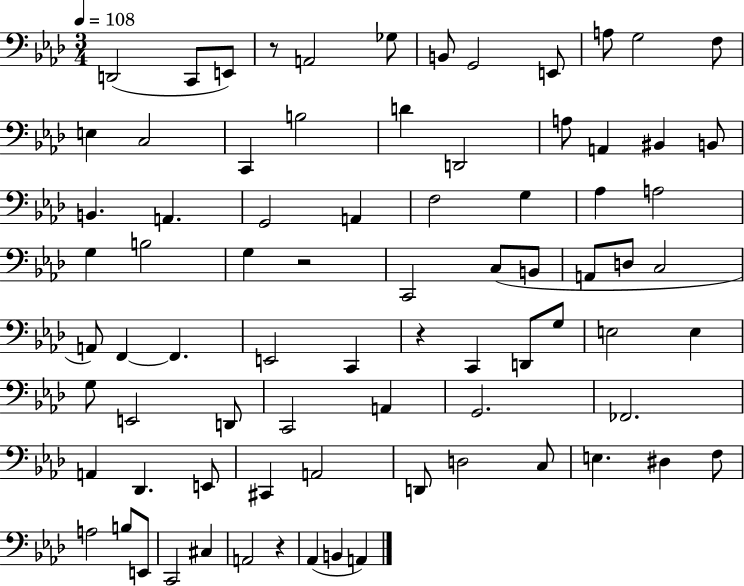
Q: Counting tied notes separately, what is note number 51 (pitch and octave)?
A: D2